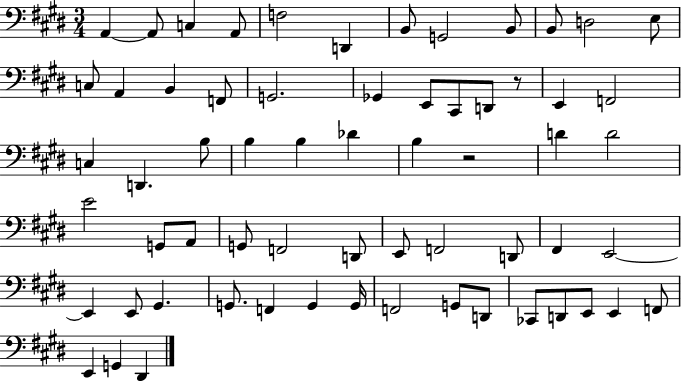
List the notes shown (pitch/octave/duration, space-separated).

A2/q A2/e C3/q A2/e F3/h D2/q B2/e G2/h B2/e B2/e D3/h E3/e C3/e A2/q B2/q F2/e G2/h. Gb2/q E2/e C#2/e D2/e R/e E2/q F2/h C3/q D2/q. B3/e B3/q B3/q Db4/q B3/q R/h D4/q D4/h E4/h G2/e A2/e G2/e F2/h D2/e E2/e F2/h D2/e F#2/q E2/h E2/q E2/e G#2/q. G2/e. F2/q G2/q G2/s F2/h G2/e D2/e Cb2/e D2/e E2/e E2/q F2/e E2/q G2/q D#2/q